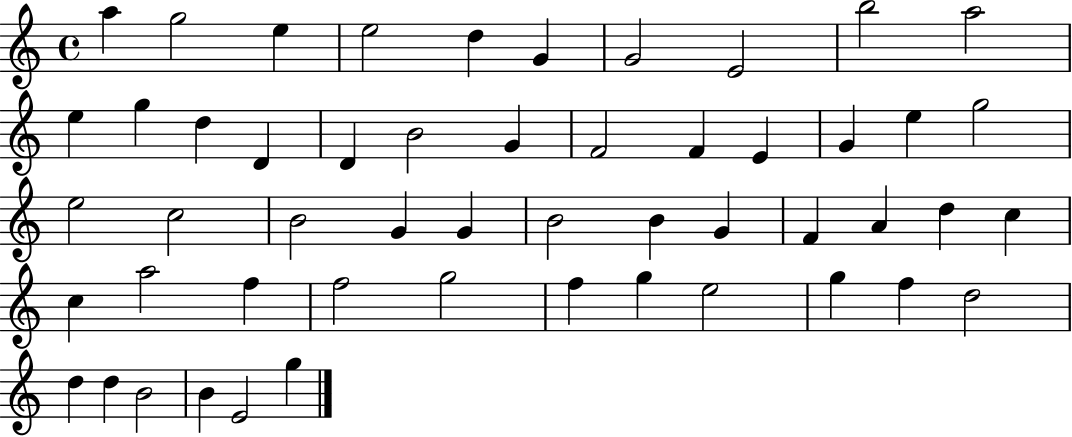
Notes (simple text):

A5/q G5/h E5/q E5/h D5/q G4/q G4/h E4/h B5/h A5/h E5/q G5/q D5/q D4/q D4/q B4/h G4/q F4/h F4/q E4/q G4/q E5/q G5/h E5/h C5/h B4/h G4/q G4/q B4/h B4/q G4/q F4/q A4/q D5/q C5/q C5/q A5/h F5/q F5/h G5/h F5/q G5/q E5/h G5/q F5/q D5/h D5/q D5/q B4/h B4/q E4/h G5/q